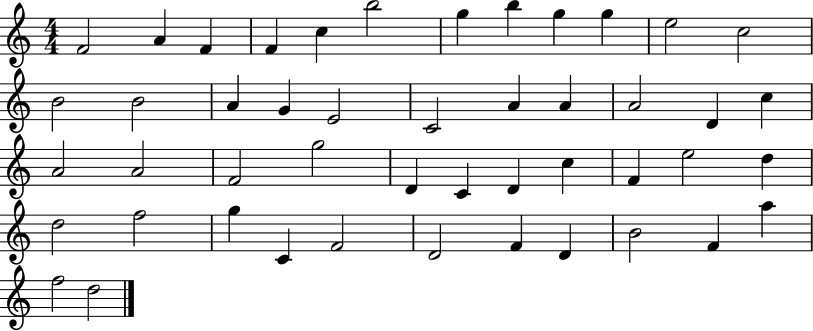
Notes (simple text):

F4/h A4/q F4/q F4/q C5/q B5/h G5/q B5/q G5/q G5/q E5/h C5/h B4/h B4/h A4/q G4/q E4/h C4/h A4/q A4/q A4/h D4/q C5/q A4/h A4/h F4/h G5/h D4/q C4/q D4/q C5/q F4/q E5/h D5/q D5/h F5/h G5/q C4/q F4/h D4/h F4/q D4/q B4/h F4/q A5/q F5/h D5/h